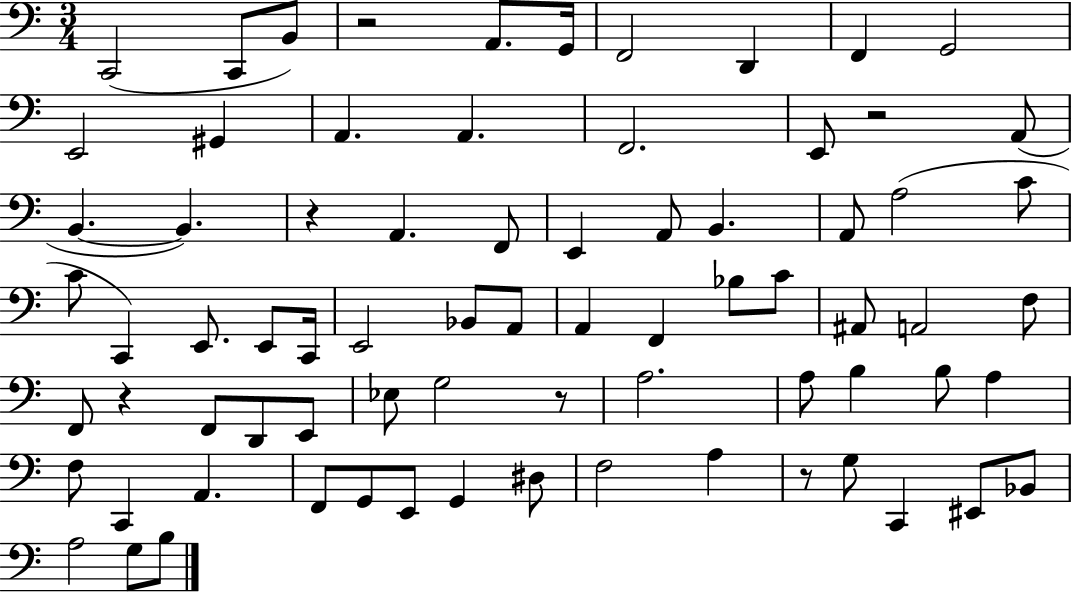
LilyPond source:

{
  \clef bass
  \numericTimeSignature
  \time 3/4
  \key c \major
  c,2( c,8 b,8) | r2 a,8. g,16 | f,2 d,4 | f,4 g,2 | \break e,2 gis,4 | a,4. a,4. | f,2. | e,8 r2 a,8( | \break b,4.~ b,4.) | r4 a,4. f,8 | e,4 a,8 b,4. | a,8 a2( c'8 | \break c'8 c,4) e,8. e,8 c,16 | e,2 bes,8 a,8 | a,4 f,4 bes8 c'8 | ais,8 a,2 f8 | \break f,8 r4 f,8 d,8 e,8 | ees8 g2 r8 | a2. | a8 b4 b8 a4 | \break f8 c,4 a,4. | f,8 g,8 e,8 g,4 dis8 | f2 a4 | r8 g8 c,4 eis,8 bes,8 | \break a2 g8 b8 | \bar "|."
}